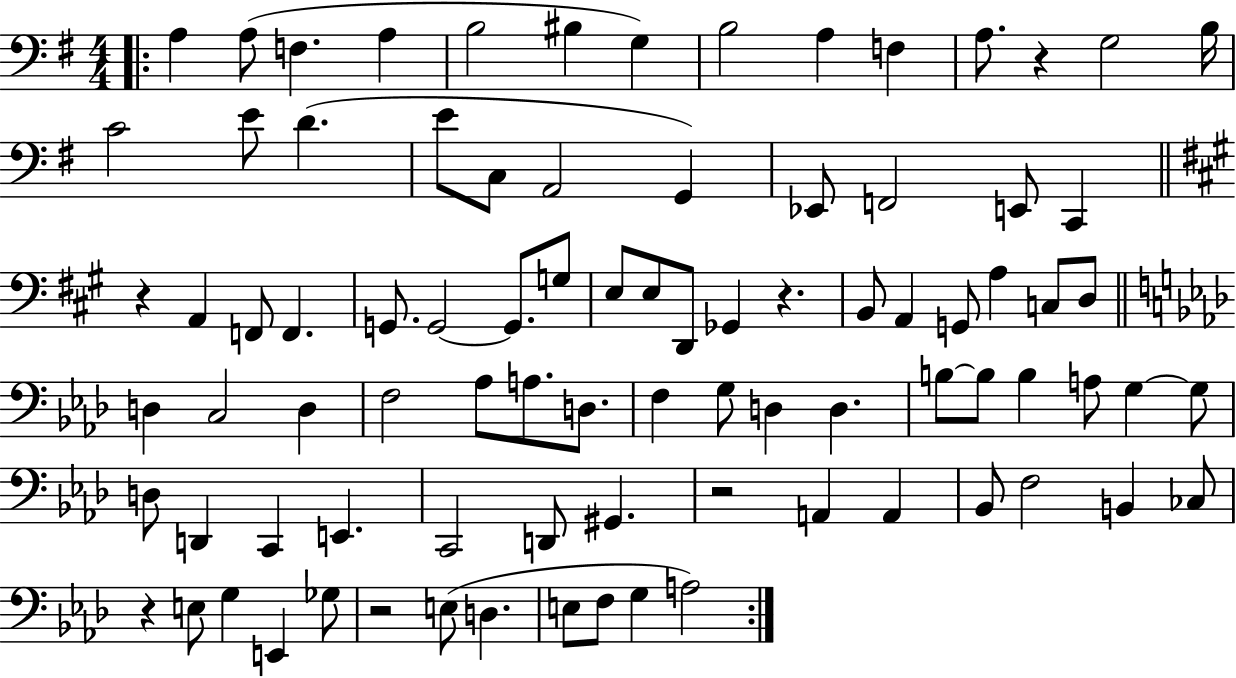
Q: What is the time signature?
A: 4/4